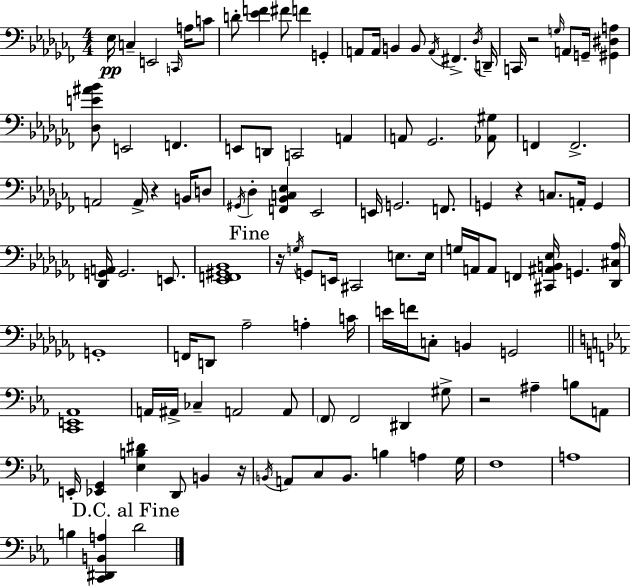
{
  \clef bass
  \numericTimeSignature
  \time 4/4
  \key aes \minor
  ees16\pp c4-- e,2 \grace { c,16 } a16 c'8 | d'8-. <ees' f'>4 fis'8 f'4 g,4-. | a,8 a,16 b,4 b,8 \acciaccatura { a,16 } fis,4.-> \acciaccatura { des16 } d,16-- | c,16 r2 \grace { g16 } a,8 g,16-- <gis, dis a>4 | \break <des e' ais' bes'>8 e,2 f,4. | e,8 d,8 c,2 a,4 | a,8 ges,2. <aes, gis>8 | f,4 f,2.-> | \break a,2 a,16-> r4 b,16 d8 | \acciaccatura { gis,16 } des4-. <f, bes, c ees>4 ees,2 | e,16 g,2. f,8. | g,4 r4 c8. a,16-. g,4 | \break <des, g, a,>16 g,2. e,8. | <ees, f, gis, bes,>1 | \once \override Score.RehearsalMark.break-visibility = #begin-of-line-invisible \once \override Score.RehearsalMark.self-alignment-X = #RIGHT \mark "Fine" r16 \acciaccatura { g16 } g,8 e,16 cis,2 e8. e16 | g16 a,16 a,8 f,4 <cis, ais, b, ees>16 g,4. <des, cis aes>16 | \break g,1-. | f,16 d,8 aes2-- a4-. c'16 | e'16 f'16 c8-. b,4 g,2 | \bar "||" \break \key ees \major <c, e, aes,>1 | a,16 ais,16-> ces4-- a,2 a,8 | \parenthesize f,8 f,2 dis,4 gis8-> | r2 ais4-- b8 a,8 | \break e,16-. <ees, g,>4 <ees b dis'>4 d,8 b,4 r16 | \acciaccatura { b,16 } a,8 c8 b,8. b4 a4 g16 | f1 | a1 | \break b4 <c, dis, b, a>4 d'2 | \once \override Score.RehearsalMark.break-visibility = #begin-of-line-invisible \once \override Score.RehearsalMark.self-alignment-X = #RIGHT \mark "D.C. al Fine" \bar "|."
}